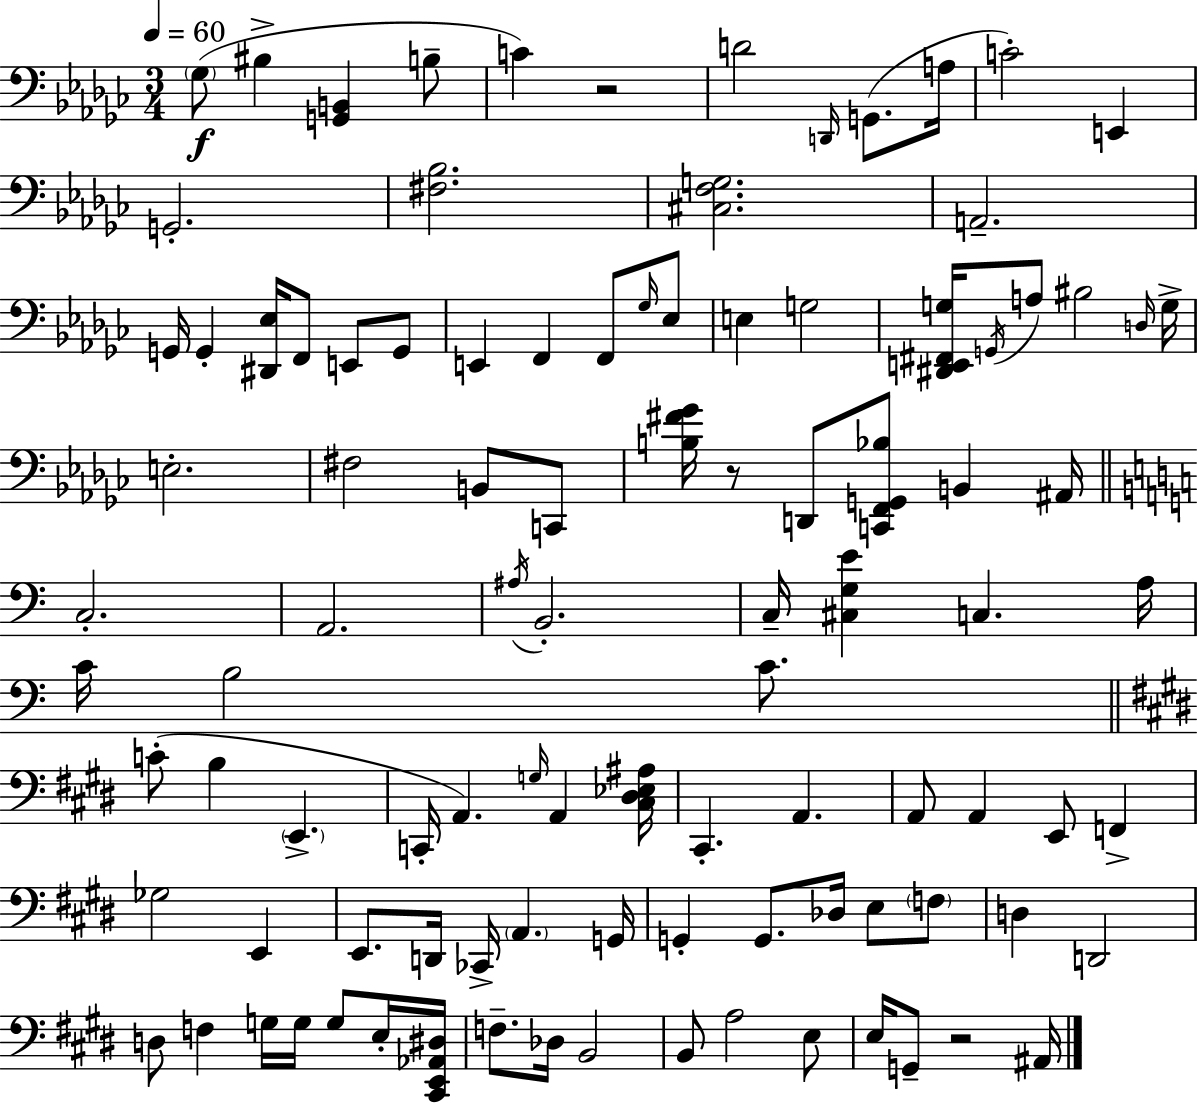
{
  \clef bass
  \numericTimeSignature
  \time 3/4
  \key ees \minor
  \tempo 4 = 60
  \parenthesize ges8(\f bis4-> <g, b,>4 b8-- | c'4) r2 | d'2 \grace { d,16 }( g,8. a16 | c'2-.) e,4 | \break g,2.-. | <fis bes>2. | <cis f g>2. | a,2.-- | \break g,16 g,4-. <dis, ees>16 f,8 e,8 g,8 | e,4 f,4 f,8 \grace { ges16 } ees8 | e4 g2 | <dis, e, fis, g>16 \acciaccatura { g,16 } a8 bis2 \grace { d16 } g16-> | \break e2.-. | fis2 b,8 c,8 | <b fis' ges'>16 r8 d,8 <c, f, g, bes>8 b,4 ais,16 | \bar "||" \break \key c \major c2.-. | a,2. | \acciaccatura { ais16 } b,2.-. | c16-- <cis g e'>4 c4. a16 | \break c'16 b2 c'8. | \bar "||" \break \key e \major c'8-.( b4 \parenthesize e,4.-> | c,16-. a,4.) \grace { g16 } a,4 <cis dis ees ais>16 | cis,4.-. a,4. | a,8 a,4 e,8 f,4-> | \break ges2 e,4 | e,8. d,16 ces,16-> \parenthesize a,4. g,16 | g,4-. g,8. des16 e8 \parenthesize f8 | d4 d,2 | \break d8 f4 g16 g16 g8 e16-. <cis, e, aes, dis>16 | f8.-- des16 b,2 | b,8 a2 e8 | e16 g,8-- r2 ais,16 | \break \bar "|."
}